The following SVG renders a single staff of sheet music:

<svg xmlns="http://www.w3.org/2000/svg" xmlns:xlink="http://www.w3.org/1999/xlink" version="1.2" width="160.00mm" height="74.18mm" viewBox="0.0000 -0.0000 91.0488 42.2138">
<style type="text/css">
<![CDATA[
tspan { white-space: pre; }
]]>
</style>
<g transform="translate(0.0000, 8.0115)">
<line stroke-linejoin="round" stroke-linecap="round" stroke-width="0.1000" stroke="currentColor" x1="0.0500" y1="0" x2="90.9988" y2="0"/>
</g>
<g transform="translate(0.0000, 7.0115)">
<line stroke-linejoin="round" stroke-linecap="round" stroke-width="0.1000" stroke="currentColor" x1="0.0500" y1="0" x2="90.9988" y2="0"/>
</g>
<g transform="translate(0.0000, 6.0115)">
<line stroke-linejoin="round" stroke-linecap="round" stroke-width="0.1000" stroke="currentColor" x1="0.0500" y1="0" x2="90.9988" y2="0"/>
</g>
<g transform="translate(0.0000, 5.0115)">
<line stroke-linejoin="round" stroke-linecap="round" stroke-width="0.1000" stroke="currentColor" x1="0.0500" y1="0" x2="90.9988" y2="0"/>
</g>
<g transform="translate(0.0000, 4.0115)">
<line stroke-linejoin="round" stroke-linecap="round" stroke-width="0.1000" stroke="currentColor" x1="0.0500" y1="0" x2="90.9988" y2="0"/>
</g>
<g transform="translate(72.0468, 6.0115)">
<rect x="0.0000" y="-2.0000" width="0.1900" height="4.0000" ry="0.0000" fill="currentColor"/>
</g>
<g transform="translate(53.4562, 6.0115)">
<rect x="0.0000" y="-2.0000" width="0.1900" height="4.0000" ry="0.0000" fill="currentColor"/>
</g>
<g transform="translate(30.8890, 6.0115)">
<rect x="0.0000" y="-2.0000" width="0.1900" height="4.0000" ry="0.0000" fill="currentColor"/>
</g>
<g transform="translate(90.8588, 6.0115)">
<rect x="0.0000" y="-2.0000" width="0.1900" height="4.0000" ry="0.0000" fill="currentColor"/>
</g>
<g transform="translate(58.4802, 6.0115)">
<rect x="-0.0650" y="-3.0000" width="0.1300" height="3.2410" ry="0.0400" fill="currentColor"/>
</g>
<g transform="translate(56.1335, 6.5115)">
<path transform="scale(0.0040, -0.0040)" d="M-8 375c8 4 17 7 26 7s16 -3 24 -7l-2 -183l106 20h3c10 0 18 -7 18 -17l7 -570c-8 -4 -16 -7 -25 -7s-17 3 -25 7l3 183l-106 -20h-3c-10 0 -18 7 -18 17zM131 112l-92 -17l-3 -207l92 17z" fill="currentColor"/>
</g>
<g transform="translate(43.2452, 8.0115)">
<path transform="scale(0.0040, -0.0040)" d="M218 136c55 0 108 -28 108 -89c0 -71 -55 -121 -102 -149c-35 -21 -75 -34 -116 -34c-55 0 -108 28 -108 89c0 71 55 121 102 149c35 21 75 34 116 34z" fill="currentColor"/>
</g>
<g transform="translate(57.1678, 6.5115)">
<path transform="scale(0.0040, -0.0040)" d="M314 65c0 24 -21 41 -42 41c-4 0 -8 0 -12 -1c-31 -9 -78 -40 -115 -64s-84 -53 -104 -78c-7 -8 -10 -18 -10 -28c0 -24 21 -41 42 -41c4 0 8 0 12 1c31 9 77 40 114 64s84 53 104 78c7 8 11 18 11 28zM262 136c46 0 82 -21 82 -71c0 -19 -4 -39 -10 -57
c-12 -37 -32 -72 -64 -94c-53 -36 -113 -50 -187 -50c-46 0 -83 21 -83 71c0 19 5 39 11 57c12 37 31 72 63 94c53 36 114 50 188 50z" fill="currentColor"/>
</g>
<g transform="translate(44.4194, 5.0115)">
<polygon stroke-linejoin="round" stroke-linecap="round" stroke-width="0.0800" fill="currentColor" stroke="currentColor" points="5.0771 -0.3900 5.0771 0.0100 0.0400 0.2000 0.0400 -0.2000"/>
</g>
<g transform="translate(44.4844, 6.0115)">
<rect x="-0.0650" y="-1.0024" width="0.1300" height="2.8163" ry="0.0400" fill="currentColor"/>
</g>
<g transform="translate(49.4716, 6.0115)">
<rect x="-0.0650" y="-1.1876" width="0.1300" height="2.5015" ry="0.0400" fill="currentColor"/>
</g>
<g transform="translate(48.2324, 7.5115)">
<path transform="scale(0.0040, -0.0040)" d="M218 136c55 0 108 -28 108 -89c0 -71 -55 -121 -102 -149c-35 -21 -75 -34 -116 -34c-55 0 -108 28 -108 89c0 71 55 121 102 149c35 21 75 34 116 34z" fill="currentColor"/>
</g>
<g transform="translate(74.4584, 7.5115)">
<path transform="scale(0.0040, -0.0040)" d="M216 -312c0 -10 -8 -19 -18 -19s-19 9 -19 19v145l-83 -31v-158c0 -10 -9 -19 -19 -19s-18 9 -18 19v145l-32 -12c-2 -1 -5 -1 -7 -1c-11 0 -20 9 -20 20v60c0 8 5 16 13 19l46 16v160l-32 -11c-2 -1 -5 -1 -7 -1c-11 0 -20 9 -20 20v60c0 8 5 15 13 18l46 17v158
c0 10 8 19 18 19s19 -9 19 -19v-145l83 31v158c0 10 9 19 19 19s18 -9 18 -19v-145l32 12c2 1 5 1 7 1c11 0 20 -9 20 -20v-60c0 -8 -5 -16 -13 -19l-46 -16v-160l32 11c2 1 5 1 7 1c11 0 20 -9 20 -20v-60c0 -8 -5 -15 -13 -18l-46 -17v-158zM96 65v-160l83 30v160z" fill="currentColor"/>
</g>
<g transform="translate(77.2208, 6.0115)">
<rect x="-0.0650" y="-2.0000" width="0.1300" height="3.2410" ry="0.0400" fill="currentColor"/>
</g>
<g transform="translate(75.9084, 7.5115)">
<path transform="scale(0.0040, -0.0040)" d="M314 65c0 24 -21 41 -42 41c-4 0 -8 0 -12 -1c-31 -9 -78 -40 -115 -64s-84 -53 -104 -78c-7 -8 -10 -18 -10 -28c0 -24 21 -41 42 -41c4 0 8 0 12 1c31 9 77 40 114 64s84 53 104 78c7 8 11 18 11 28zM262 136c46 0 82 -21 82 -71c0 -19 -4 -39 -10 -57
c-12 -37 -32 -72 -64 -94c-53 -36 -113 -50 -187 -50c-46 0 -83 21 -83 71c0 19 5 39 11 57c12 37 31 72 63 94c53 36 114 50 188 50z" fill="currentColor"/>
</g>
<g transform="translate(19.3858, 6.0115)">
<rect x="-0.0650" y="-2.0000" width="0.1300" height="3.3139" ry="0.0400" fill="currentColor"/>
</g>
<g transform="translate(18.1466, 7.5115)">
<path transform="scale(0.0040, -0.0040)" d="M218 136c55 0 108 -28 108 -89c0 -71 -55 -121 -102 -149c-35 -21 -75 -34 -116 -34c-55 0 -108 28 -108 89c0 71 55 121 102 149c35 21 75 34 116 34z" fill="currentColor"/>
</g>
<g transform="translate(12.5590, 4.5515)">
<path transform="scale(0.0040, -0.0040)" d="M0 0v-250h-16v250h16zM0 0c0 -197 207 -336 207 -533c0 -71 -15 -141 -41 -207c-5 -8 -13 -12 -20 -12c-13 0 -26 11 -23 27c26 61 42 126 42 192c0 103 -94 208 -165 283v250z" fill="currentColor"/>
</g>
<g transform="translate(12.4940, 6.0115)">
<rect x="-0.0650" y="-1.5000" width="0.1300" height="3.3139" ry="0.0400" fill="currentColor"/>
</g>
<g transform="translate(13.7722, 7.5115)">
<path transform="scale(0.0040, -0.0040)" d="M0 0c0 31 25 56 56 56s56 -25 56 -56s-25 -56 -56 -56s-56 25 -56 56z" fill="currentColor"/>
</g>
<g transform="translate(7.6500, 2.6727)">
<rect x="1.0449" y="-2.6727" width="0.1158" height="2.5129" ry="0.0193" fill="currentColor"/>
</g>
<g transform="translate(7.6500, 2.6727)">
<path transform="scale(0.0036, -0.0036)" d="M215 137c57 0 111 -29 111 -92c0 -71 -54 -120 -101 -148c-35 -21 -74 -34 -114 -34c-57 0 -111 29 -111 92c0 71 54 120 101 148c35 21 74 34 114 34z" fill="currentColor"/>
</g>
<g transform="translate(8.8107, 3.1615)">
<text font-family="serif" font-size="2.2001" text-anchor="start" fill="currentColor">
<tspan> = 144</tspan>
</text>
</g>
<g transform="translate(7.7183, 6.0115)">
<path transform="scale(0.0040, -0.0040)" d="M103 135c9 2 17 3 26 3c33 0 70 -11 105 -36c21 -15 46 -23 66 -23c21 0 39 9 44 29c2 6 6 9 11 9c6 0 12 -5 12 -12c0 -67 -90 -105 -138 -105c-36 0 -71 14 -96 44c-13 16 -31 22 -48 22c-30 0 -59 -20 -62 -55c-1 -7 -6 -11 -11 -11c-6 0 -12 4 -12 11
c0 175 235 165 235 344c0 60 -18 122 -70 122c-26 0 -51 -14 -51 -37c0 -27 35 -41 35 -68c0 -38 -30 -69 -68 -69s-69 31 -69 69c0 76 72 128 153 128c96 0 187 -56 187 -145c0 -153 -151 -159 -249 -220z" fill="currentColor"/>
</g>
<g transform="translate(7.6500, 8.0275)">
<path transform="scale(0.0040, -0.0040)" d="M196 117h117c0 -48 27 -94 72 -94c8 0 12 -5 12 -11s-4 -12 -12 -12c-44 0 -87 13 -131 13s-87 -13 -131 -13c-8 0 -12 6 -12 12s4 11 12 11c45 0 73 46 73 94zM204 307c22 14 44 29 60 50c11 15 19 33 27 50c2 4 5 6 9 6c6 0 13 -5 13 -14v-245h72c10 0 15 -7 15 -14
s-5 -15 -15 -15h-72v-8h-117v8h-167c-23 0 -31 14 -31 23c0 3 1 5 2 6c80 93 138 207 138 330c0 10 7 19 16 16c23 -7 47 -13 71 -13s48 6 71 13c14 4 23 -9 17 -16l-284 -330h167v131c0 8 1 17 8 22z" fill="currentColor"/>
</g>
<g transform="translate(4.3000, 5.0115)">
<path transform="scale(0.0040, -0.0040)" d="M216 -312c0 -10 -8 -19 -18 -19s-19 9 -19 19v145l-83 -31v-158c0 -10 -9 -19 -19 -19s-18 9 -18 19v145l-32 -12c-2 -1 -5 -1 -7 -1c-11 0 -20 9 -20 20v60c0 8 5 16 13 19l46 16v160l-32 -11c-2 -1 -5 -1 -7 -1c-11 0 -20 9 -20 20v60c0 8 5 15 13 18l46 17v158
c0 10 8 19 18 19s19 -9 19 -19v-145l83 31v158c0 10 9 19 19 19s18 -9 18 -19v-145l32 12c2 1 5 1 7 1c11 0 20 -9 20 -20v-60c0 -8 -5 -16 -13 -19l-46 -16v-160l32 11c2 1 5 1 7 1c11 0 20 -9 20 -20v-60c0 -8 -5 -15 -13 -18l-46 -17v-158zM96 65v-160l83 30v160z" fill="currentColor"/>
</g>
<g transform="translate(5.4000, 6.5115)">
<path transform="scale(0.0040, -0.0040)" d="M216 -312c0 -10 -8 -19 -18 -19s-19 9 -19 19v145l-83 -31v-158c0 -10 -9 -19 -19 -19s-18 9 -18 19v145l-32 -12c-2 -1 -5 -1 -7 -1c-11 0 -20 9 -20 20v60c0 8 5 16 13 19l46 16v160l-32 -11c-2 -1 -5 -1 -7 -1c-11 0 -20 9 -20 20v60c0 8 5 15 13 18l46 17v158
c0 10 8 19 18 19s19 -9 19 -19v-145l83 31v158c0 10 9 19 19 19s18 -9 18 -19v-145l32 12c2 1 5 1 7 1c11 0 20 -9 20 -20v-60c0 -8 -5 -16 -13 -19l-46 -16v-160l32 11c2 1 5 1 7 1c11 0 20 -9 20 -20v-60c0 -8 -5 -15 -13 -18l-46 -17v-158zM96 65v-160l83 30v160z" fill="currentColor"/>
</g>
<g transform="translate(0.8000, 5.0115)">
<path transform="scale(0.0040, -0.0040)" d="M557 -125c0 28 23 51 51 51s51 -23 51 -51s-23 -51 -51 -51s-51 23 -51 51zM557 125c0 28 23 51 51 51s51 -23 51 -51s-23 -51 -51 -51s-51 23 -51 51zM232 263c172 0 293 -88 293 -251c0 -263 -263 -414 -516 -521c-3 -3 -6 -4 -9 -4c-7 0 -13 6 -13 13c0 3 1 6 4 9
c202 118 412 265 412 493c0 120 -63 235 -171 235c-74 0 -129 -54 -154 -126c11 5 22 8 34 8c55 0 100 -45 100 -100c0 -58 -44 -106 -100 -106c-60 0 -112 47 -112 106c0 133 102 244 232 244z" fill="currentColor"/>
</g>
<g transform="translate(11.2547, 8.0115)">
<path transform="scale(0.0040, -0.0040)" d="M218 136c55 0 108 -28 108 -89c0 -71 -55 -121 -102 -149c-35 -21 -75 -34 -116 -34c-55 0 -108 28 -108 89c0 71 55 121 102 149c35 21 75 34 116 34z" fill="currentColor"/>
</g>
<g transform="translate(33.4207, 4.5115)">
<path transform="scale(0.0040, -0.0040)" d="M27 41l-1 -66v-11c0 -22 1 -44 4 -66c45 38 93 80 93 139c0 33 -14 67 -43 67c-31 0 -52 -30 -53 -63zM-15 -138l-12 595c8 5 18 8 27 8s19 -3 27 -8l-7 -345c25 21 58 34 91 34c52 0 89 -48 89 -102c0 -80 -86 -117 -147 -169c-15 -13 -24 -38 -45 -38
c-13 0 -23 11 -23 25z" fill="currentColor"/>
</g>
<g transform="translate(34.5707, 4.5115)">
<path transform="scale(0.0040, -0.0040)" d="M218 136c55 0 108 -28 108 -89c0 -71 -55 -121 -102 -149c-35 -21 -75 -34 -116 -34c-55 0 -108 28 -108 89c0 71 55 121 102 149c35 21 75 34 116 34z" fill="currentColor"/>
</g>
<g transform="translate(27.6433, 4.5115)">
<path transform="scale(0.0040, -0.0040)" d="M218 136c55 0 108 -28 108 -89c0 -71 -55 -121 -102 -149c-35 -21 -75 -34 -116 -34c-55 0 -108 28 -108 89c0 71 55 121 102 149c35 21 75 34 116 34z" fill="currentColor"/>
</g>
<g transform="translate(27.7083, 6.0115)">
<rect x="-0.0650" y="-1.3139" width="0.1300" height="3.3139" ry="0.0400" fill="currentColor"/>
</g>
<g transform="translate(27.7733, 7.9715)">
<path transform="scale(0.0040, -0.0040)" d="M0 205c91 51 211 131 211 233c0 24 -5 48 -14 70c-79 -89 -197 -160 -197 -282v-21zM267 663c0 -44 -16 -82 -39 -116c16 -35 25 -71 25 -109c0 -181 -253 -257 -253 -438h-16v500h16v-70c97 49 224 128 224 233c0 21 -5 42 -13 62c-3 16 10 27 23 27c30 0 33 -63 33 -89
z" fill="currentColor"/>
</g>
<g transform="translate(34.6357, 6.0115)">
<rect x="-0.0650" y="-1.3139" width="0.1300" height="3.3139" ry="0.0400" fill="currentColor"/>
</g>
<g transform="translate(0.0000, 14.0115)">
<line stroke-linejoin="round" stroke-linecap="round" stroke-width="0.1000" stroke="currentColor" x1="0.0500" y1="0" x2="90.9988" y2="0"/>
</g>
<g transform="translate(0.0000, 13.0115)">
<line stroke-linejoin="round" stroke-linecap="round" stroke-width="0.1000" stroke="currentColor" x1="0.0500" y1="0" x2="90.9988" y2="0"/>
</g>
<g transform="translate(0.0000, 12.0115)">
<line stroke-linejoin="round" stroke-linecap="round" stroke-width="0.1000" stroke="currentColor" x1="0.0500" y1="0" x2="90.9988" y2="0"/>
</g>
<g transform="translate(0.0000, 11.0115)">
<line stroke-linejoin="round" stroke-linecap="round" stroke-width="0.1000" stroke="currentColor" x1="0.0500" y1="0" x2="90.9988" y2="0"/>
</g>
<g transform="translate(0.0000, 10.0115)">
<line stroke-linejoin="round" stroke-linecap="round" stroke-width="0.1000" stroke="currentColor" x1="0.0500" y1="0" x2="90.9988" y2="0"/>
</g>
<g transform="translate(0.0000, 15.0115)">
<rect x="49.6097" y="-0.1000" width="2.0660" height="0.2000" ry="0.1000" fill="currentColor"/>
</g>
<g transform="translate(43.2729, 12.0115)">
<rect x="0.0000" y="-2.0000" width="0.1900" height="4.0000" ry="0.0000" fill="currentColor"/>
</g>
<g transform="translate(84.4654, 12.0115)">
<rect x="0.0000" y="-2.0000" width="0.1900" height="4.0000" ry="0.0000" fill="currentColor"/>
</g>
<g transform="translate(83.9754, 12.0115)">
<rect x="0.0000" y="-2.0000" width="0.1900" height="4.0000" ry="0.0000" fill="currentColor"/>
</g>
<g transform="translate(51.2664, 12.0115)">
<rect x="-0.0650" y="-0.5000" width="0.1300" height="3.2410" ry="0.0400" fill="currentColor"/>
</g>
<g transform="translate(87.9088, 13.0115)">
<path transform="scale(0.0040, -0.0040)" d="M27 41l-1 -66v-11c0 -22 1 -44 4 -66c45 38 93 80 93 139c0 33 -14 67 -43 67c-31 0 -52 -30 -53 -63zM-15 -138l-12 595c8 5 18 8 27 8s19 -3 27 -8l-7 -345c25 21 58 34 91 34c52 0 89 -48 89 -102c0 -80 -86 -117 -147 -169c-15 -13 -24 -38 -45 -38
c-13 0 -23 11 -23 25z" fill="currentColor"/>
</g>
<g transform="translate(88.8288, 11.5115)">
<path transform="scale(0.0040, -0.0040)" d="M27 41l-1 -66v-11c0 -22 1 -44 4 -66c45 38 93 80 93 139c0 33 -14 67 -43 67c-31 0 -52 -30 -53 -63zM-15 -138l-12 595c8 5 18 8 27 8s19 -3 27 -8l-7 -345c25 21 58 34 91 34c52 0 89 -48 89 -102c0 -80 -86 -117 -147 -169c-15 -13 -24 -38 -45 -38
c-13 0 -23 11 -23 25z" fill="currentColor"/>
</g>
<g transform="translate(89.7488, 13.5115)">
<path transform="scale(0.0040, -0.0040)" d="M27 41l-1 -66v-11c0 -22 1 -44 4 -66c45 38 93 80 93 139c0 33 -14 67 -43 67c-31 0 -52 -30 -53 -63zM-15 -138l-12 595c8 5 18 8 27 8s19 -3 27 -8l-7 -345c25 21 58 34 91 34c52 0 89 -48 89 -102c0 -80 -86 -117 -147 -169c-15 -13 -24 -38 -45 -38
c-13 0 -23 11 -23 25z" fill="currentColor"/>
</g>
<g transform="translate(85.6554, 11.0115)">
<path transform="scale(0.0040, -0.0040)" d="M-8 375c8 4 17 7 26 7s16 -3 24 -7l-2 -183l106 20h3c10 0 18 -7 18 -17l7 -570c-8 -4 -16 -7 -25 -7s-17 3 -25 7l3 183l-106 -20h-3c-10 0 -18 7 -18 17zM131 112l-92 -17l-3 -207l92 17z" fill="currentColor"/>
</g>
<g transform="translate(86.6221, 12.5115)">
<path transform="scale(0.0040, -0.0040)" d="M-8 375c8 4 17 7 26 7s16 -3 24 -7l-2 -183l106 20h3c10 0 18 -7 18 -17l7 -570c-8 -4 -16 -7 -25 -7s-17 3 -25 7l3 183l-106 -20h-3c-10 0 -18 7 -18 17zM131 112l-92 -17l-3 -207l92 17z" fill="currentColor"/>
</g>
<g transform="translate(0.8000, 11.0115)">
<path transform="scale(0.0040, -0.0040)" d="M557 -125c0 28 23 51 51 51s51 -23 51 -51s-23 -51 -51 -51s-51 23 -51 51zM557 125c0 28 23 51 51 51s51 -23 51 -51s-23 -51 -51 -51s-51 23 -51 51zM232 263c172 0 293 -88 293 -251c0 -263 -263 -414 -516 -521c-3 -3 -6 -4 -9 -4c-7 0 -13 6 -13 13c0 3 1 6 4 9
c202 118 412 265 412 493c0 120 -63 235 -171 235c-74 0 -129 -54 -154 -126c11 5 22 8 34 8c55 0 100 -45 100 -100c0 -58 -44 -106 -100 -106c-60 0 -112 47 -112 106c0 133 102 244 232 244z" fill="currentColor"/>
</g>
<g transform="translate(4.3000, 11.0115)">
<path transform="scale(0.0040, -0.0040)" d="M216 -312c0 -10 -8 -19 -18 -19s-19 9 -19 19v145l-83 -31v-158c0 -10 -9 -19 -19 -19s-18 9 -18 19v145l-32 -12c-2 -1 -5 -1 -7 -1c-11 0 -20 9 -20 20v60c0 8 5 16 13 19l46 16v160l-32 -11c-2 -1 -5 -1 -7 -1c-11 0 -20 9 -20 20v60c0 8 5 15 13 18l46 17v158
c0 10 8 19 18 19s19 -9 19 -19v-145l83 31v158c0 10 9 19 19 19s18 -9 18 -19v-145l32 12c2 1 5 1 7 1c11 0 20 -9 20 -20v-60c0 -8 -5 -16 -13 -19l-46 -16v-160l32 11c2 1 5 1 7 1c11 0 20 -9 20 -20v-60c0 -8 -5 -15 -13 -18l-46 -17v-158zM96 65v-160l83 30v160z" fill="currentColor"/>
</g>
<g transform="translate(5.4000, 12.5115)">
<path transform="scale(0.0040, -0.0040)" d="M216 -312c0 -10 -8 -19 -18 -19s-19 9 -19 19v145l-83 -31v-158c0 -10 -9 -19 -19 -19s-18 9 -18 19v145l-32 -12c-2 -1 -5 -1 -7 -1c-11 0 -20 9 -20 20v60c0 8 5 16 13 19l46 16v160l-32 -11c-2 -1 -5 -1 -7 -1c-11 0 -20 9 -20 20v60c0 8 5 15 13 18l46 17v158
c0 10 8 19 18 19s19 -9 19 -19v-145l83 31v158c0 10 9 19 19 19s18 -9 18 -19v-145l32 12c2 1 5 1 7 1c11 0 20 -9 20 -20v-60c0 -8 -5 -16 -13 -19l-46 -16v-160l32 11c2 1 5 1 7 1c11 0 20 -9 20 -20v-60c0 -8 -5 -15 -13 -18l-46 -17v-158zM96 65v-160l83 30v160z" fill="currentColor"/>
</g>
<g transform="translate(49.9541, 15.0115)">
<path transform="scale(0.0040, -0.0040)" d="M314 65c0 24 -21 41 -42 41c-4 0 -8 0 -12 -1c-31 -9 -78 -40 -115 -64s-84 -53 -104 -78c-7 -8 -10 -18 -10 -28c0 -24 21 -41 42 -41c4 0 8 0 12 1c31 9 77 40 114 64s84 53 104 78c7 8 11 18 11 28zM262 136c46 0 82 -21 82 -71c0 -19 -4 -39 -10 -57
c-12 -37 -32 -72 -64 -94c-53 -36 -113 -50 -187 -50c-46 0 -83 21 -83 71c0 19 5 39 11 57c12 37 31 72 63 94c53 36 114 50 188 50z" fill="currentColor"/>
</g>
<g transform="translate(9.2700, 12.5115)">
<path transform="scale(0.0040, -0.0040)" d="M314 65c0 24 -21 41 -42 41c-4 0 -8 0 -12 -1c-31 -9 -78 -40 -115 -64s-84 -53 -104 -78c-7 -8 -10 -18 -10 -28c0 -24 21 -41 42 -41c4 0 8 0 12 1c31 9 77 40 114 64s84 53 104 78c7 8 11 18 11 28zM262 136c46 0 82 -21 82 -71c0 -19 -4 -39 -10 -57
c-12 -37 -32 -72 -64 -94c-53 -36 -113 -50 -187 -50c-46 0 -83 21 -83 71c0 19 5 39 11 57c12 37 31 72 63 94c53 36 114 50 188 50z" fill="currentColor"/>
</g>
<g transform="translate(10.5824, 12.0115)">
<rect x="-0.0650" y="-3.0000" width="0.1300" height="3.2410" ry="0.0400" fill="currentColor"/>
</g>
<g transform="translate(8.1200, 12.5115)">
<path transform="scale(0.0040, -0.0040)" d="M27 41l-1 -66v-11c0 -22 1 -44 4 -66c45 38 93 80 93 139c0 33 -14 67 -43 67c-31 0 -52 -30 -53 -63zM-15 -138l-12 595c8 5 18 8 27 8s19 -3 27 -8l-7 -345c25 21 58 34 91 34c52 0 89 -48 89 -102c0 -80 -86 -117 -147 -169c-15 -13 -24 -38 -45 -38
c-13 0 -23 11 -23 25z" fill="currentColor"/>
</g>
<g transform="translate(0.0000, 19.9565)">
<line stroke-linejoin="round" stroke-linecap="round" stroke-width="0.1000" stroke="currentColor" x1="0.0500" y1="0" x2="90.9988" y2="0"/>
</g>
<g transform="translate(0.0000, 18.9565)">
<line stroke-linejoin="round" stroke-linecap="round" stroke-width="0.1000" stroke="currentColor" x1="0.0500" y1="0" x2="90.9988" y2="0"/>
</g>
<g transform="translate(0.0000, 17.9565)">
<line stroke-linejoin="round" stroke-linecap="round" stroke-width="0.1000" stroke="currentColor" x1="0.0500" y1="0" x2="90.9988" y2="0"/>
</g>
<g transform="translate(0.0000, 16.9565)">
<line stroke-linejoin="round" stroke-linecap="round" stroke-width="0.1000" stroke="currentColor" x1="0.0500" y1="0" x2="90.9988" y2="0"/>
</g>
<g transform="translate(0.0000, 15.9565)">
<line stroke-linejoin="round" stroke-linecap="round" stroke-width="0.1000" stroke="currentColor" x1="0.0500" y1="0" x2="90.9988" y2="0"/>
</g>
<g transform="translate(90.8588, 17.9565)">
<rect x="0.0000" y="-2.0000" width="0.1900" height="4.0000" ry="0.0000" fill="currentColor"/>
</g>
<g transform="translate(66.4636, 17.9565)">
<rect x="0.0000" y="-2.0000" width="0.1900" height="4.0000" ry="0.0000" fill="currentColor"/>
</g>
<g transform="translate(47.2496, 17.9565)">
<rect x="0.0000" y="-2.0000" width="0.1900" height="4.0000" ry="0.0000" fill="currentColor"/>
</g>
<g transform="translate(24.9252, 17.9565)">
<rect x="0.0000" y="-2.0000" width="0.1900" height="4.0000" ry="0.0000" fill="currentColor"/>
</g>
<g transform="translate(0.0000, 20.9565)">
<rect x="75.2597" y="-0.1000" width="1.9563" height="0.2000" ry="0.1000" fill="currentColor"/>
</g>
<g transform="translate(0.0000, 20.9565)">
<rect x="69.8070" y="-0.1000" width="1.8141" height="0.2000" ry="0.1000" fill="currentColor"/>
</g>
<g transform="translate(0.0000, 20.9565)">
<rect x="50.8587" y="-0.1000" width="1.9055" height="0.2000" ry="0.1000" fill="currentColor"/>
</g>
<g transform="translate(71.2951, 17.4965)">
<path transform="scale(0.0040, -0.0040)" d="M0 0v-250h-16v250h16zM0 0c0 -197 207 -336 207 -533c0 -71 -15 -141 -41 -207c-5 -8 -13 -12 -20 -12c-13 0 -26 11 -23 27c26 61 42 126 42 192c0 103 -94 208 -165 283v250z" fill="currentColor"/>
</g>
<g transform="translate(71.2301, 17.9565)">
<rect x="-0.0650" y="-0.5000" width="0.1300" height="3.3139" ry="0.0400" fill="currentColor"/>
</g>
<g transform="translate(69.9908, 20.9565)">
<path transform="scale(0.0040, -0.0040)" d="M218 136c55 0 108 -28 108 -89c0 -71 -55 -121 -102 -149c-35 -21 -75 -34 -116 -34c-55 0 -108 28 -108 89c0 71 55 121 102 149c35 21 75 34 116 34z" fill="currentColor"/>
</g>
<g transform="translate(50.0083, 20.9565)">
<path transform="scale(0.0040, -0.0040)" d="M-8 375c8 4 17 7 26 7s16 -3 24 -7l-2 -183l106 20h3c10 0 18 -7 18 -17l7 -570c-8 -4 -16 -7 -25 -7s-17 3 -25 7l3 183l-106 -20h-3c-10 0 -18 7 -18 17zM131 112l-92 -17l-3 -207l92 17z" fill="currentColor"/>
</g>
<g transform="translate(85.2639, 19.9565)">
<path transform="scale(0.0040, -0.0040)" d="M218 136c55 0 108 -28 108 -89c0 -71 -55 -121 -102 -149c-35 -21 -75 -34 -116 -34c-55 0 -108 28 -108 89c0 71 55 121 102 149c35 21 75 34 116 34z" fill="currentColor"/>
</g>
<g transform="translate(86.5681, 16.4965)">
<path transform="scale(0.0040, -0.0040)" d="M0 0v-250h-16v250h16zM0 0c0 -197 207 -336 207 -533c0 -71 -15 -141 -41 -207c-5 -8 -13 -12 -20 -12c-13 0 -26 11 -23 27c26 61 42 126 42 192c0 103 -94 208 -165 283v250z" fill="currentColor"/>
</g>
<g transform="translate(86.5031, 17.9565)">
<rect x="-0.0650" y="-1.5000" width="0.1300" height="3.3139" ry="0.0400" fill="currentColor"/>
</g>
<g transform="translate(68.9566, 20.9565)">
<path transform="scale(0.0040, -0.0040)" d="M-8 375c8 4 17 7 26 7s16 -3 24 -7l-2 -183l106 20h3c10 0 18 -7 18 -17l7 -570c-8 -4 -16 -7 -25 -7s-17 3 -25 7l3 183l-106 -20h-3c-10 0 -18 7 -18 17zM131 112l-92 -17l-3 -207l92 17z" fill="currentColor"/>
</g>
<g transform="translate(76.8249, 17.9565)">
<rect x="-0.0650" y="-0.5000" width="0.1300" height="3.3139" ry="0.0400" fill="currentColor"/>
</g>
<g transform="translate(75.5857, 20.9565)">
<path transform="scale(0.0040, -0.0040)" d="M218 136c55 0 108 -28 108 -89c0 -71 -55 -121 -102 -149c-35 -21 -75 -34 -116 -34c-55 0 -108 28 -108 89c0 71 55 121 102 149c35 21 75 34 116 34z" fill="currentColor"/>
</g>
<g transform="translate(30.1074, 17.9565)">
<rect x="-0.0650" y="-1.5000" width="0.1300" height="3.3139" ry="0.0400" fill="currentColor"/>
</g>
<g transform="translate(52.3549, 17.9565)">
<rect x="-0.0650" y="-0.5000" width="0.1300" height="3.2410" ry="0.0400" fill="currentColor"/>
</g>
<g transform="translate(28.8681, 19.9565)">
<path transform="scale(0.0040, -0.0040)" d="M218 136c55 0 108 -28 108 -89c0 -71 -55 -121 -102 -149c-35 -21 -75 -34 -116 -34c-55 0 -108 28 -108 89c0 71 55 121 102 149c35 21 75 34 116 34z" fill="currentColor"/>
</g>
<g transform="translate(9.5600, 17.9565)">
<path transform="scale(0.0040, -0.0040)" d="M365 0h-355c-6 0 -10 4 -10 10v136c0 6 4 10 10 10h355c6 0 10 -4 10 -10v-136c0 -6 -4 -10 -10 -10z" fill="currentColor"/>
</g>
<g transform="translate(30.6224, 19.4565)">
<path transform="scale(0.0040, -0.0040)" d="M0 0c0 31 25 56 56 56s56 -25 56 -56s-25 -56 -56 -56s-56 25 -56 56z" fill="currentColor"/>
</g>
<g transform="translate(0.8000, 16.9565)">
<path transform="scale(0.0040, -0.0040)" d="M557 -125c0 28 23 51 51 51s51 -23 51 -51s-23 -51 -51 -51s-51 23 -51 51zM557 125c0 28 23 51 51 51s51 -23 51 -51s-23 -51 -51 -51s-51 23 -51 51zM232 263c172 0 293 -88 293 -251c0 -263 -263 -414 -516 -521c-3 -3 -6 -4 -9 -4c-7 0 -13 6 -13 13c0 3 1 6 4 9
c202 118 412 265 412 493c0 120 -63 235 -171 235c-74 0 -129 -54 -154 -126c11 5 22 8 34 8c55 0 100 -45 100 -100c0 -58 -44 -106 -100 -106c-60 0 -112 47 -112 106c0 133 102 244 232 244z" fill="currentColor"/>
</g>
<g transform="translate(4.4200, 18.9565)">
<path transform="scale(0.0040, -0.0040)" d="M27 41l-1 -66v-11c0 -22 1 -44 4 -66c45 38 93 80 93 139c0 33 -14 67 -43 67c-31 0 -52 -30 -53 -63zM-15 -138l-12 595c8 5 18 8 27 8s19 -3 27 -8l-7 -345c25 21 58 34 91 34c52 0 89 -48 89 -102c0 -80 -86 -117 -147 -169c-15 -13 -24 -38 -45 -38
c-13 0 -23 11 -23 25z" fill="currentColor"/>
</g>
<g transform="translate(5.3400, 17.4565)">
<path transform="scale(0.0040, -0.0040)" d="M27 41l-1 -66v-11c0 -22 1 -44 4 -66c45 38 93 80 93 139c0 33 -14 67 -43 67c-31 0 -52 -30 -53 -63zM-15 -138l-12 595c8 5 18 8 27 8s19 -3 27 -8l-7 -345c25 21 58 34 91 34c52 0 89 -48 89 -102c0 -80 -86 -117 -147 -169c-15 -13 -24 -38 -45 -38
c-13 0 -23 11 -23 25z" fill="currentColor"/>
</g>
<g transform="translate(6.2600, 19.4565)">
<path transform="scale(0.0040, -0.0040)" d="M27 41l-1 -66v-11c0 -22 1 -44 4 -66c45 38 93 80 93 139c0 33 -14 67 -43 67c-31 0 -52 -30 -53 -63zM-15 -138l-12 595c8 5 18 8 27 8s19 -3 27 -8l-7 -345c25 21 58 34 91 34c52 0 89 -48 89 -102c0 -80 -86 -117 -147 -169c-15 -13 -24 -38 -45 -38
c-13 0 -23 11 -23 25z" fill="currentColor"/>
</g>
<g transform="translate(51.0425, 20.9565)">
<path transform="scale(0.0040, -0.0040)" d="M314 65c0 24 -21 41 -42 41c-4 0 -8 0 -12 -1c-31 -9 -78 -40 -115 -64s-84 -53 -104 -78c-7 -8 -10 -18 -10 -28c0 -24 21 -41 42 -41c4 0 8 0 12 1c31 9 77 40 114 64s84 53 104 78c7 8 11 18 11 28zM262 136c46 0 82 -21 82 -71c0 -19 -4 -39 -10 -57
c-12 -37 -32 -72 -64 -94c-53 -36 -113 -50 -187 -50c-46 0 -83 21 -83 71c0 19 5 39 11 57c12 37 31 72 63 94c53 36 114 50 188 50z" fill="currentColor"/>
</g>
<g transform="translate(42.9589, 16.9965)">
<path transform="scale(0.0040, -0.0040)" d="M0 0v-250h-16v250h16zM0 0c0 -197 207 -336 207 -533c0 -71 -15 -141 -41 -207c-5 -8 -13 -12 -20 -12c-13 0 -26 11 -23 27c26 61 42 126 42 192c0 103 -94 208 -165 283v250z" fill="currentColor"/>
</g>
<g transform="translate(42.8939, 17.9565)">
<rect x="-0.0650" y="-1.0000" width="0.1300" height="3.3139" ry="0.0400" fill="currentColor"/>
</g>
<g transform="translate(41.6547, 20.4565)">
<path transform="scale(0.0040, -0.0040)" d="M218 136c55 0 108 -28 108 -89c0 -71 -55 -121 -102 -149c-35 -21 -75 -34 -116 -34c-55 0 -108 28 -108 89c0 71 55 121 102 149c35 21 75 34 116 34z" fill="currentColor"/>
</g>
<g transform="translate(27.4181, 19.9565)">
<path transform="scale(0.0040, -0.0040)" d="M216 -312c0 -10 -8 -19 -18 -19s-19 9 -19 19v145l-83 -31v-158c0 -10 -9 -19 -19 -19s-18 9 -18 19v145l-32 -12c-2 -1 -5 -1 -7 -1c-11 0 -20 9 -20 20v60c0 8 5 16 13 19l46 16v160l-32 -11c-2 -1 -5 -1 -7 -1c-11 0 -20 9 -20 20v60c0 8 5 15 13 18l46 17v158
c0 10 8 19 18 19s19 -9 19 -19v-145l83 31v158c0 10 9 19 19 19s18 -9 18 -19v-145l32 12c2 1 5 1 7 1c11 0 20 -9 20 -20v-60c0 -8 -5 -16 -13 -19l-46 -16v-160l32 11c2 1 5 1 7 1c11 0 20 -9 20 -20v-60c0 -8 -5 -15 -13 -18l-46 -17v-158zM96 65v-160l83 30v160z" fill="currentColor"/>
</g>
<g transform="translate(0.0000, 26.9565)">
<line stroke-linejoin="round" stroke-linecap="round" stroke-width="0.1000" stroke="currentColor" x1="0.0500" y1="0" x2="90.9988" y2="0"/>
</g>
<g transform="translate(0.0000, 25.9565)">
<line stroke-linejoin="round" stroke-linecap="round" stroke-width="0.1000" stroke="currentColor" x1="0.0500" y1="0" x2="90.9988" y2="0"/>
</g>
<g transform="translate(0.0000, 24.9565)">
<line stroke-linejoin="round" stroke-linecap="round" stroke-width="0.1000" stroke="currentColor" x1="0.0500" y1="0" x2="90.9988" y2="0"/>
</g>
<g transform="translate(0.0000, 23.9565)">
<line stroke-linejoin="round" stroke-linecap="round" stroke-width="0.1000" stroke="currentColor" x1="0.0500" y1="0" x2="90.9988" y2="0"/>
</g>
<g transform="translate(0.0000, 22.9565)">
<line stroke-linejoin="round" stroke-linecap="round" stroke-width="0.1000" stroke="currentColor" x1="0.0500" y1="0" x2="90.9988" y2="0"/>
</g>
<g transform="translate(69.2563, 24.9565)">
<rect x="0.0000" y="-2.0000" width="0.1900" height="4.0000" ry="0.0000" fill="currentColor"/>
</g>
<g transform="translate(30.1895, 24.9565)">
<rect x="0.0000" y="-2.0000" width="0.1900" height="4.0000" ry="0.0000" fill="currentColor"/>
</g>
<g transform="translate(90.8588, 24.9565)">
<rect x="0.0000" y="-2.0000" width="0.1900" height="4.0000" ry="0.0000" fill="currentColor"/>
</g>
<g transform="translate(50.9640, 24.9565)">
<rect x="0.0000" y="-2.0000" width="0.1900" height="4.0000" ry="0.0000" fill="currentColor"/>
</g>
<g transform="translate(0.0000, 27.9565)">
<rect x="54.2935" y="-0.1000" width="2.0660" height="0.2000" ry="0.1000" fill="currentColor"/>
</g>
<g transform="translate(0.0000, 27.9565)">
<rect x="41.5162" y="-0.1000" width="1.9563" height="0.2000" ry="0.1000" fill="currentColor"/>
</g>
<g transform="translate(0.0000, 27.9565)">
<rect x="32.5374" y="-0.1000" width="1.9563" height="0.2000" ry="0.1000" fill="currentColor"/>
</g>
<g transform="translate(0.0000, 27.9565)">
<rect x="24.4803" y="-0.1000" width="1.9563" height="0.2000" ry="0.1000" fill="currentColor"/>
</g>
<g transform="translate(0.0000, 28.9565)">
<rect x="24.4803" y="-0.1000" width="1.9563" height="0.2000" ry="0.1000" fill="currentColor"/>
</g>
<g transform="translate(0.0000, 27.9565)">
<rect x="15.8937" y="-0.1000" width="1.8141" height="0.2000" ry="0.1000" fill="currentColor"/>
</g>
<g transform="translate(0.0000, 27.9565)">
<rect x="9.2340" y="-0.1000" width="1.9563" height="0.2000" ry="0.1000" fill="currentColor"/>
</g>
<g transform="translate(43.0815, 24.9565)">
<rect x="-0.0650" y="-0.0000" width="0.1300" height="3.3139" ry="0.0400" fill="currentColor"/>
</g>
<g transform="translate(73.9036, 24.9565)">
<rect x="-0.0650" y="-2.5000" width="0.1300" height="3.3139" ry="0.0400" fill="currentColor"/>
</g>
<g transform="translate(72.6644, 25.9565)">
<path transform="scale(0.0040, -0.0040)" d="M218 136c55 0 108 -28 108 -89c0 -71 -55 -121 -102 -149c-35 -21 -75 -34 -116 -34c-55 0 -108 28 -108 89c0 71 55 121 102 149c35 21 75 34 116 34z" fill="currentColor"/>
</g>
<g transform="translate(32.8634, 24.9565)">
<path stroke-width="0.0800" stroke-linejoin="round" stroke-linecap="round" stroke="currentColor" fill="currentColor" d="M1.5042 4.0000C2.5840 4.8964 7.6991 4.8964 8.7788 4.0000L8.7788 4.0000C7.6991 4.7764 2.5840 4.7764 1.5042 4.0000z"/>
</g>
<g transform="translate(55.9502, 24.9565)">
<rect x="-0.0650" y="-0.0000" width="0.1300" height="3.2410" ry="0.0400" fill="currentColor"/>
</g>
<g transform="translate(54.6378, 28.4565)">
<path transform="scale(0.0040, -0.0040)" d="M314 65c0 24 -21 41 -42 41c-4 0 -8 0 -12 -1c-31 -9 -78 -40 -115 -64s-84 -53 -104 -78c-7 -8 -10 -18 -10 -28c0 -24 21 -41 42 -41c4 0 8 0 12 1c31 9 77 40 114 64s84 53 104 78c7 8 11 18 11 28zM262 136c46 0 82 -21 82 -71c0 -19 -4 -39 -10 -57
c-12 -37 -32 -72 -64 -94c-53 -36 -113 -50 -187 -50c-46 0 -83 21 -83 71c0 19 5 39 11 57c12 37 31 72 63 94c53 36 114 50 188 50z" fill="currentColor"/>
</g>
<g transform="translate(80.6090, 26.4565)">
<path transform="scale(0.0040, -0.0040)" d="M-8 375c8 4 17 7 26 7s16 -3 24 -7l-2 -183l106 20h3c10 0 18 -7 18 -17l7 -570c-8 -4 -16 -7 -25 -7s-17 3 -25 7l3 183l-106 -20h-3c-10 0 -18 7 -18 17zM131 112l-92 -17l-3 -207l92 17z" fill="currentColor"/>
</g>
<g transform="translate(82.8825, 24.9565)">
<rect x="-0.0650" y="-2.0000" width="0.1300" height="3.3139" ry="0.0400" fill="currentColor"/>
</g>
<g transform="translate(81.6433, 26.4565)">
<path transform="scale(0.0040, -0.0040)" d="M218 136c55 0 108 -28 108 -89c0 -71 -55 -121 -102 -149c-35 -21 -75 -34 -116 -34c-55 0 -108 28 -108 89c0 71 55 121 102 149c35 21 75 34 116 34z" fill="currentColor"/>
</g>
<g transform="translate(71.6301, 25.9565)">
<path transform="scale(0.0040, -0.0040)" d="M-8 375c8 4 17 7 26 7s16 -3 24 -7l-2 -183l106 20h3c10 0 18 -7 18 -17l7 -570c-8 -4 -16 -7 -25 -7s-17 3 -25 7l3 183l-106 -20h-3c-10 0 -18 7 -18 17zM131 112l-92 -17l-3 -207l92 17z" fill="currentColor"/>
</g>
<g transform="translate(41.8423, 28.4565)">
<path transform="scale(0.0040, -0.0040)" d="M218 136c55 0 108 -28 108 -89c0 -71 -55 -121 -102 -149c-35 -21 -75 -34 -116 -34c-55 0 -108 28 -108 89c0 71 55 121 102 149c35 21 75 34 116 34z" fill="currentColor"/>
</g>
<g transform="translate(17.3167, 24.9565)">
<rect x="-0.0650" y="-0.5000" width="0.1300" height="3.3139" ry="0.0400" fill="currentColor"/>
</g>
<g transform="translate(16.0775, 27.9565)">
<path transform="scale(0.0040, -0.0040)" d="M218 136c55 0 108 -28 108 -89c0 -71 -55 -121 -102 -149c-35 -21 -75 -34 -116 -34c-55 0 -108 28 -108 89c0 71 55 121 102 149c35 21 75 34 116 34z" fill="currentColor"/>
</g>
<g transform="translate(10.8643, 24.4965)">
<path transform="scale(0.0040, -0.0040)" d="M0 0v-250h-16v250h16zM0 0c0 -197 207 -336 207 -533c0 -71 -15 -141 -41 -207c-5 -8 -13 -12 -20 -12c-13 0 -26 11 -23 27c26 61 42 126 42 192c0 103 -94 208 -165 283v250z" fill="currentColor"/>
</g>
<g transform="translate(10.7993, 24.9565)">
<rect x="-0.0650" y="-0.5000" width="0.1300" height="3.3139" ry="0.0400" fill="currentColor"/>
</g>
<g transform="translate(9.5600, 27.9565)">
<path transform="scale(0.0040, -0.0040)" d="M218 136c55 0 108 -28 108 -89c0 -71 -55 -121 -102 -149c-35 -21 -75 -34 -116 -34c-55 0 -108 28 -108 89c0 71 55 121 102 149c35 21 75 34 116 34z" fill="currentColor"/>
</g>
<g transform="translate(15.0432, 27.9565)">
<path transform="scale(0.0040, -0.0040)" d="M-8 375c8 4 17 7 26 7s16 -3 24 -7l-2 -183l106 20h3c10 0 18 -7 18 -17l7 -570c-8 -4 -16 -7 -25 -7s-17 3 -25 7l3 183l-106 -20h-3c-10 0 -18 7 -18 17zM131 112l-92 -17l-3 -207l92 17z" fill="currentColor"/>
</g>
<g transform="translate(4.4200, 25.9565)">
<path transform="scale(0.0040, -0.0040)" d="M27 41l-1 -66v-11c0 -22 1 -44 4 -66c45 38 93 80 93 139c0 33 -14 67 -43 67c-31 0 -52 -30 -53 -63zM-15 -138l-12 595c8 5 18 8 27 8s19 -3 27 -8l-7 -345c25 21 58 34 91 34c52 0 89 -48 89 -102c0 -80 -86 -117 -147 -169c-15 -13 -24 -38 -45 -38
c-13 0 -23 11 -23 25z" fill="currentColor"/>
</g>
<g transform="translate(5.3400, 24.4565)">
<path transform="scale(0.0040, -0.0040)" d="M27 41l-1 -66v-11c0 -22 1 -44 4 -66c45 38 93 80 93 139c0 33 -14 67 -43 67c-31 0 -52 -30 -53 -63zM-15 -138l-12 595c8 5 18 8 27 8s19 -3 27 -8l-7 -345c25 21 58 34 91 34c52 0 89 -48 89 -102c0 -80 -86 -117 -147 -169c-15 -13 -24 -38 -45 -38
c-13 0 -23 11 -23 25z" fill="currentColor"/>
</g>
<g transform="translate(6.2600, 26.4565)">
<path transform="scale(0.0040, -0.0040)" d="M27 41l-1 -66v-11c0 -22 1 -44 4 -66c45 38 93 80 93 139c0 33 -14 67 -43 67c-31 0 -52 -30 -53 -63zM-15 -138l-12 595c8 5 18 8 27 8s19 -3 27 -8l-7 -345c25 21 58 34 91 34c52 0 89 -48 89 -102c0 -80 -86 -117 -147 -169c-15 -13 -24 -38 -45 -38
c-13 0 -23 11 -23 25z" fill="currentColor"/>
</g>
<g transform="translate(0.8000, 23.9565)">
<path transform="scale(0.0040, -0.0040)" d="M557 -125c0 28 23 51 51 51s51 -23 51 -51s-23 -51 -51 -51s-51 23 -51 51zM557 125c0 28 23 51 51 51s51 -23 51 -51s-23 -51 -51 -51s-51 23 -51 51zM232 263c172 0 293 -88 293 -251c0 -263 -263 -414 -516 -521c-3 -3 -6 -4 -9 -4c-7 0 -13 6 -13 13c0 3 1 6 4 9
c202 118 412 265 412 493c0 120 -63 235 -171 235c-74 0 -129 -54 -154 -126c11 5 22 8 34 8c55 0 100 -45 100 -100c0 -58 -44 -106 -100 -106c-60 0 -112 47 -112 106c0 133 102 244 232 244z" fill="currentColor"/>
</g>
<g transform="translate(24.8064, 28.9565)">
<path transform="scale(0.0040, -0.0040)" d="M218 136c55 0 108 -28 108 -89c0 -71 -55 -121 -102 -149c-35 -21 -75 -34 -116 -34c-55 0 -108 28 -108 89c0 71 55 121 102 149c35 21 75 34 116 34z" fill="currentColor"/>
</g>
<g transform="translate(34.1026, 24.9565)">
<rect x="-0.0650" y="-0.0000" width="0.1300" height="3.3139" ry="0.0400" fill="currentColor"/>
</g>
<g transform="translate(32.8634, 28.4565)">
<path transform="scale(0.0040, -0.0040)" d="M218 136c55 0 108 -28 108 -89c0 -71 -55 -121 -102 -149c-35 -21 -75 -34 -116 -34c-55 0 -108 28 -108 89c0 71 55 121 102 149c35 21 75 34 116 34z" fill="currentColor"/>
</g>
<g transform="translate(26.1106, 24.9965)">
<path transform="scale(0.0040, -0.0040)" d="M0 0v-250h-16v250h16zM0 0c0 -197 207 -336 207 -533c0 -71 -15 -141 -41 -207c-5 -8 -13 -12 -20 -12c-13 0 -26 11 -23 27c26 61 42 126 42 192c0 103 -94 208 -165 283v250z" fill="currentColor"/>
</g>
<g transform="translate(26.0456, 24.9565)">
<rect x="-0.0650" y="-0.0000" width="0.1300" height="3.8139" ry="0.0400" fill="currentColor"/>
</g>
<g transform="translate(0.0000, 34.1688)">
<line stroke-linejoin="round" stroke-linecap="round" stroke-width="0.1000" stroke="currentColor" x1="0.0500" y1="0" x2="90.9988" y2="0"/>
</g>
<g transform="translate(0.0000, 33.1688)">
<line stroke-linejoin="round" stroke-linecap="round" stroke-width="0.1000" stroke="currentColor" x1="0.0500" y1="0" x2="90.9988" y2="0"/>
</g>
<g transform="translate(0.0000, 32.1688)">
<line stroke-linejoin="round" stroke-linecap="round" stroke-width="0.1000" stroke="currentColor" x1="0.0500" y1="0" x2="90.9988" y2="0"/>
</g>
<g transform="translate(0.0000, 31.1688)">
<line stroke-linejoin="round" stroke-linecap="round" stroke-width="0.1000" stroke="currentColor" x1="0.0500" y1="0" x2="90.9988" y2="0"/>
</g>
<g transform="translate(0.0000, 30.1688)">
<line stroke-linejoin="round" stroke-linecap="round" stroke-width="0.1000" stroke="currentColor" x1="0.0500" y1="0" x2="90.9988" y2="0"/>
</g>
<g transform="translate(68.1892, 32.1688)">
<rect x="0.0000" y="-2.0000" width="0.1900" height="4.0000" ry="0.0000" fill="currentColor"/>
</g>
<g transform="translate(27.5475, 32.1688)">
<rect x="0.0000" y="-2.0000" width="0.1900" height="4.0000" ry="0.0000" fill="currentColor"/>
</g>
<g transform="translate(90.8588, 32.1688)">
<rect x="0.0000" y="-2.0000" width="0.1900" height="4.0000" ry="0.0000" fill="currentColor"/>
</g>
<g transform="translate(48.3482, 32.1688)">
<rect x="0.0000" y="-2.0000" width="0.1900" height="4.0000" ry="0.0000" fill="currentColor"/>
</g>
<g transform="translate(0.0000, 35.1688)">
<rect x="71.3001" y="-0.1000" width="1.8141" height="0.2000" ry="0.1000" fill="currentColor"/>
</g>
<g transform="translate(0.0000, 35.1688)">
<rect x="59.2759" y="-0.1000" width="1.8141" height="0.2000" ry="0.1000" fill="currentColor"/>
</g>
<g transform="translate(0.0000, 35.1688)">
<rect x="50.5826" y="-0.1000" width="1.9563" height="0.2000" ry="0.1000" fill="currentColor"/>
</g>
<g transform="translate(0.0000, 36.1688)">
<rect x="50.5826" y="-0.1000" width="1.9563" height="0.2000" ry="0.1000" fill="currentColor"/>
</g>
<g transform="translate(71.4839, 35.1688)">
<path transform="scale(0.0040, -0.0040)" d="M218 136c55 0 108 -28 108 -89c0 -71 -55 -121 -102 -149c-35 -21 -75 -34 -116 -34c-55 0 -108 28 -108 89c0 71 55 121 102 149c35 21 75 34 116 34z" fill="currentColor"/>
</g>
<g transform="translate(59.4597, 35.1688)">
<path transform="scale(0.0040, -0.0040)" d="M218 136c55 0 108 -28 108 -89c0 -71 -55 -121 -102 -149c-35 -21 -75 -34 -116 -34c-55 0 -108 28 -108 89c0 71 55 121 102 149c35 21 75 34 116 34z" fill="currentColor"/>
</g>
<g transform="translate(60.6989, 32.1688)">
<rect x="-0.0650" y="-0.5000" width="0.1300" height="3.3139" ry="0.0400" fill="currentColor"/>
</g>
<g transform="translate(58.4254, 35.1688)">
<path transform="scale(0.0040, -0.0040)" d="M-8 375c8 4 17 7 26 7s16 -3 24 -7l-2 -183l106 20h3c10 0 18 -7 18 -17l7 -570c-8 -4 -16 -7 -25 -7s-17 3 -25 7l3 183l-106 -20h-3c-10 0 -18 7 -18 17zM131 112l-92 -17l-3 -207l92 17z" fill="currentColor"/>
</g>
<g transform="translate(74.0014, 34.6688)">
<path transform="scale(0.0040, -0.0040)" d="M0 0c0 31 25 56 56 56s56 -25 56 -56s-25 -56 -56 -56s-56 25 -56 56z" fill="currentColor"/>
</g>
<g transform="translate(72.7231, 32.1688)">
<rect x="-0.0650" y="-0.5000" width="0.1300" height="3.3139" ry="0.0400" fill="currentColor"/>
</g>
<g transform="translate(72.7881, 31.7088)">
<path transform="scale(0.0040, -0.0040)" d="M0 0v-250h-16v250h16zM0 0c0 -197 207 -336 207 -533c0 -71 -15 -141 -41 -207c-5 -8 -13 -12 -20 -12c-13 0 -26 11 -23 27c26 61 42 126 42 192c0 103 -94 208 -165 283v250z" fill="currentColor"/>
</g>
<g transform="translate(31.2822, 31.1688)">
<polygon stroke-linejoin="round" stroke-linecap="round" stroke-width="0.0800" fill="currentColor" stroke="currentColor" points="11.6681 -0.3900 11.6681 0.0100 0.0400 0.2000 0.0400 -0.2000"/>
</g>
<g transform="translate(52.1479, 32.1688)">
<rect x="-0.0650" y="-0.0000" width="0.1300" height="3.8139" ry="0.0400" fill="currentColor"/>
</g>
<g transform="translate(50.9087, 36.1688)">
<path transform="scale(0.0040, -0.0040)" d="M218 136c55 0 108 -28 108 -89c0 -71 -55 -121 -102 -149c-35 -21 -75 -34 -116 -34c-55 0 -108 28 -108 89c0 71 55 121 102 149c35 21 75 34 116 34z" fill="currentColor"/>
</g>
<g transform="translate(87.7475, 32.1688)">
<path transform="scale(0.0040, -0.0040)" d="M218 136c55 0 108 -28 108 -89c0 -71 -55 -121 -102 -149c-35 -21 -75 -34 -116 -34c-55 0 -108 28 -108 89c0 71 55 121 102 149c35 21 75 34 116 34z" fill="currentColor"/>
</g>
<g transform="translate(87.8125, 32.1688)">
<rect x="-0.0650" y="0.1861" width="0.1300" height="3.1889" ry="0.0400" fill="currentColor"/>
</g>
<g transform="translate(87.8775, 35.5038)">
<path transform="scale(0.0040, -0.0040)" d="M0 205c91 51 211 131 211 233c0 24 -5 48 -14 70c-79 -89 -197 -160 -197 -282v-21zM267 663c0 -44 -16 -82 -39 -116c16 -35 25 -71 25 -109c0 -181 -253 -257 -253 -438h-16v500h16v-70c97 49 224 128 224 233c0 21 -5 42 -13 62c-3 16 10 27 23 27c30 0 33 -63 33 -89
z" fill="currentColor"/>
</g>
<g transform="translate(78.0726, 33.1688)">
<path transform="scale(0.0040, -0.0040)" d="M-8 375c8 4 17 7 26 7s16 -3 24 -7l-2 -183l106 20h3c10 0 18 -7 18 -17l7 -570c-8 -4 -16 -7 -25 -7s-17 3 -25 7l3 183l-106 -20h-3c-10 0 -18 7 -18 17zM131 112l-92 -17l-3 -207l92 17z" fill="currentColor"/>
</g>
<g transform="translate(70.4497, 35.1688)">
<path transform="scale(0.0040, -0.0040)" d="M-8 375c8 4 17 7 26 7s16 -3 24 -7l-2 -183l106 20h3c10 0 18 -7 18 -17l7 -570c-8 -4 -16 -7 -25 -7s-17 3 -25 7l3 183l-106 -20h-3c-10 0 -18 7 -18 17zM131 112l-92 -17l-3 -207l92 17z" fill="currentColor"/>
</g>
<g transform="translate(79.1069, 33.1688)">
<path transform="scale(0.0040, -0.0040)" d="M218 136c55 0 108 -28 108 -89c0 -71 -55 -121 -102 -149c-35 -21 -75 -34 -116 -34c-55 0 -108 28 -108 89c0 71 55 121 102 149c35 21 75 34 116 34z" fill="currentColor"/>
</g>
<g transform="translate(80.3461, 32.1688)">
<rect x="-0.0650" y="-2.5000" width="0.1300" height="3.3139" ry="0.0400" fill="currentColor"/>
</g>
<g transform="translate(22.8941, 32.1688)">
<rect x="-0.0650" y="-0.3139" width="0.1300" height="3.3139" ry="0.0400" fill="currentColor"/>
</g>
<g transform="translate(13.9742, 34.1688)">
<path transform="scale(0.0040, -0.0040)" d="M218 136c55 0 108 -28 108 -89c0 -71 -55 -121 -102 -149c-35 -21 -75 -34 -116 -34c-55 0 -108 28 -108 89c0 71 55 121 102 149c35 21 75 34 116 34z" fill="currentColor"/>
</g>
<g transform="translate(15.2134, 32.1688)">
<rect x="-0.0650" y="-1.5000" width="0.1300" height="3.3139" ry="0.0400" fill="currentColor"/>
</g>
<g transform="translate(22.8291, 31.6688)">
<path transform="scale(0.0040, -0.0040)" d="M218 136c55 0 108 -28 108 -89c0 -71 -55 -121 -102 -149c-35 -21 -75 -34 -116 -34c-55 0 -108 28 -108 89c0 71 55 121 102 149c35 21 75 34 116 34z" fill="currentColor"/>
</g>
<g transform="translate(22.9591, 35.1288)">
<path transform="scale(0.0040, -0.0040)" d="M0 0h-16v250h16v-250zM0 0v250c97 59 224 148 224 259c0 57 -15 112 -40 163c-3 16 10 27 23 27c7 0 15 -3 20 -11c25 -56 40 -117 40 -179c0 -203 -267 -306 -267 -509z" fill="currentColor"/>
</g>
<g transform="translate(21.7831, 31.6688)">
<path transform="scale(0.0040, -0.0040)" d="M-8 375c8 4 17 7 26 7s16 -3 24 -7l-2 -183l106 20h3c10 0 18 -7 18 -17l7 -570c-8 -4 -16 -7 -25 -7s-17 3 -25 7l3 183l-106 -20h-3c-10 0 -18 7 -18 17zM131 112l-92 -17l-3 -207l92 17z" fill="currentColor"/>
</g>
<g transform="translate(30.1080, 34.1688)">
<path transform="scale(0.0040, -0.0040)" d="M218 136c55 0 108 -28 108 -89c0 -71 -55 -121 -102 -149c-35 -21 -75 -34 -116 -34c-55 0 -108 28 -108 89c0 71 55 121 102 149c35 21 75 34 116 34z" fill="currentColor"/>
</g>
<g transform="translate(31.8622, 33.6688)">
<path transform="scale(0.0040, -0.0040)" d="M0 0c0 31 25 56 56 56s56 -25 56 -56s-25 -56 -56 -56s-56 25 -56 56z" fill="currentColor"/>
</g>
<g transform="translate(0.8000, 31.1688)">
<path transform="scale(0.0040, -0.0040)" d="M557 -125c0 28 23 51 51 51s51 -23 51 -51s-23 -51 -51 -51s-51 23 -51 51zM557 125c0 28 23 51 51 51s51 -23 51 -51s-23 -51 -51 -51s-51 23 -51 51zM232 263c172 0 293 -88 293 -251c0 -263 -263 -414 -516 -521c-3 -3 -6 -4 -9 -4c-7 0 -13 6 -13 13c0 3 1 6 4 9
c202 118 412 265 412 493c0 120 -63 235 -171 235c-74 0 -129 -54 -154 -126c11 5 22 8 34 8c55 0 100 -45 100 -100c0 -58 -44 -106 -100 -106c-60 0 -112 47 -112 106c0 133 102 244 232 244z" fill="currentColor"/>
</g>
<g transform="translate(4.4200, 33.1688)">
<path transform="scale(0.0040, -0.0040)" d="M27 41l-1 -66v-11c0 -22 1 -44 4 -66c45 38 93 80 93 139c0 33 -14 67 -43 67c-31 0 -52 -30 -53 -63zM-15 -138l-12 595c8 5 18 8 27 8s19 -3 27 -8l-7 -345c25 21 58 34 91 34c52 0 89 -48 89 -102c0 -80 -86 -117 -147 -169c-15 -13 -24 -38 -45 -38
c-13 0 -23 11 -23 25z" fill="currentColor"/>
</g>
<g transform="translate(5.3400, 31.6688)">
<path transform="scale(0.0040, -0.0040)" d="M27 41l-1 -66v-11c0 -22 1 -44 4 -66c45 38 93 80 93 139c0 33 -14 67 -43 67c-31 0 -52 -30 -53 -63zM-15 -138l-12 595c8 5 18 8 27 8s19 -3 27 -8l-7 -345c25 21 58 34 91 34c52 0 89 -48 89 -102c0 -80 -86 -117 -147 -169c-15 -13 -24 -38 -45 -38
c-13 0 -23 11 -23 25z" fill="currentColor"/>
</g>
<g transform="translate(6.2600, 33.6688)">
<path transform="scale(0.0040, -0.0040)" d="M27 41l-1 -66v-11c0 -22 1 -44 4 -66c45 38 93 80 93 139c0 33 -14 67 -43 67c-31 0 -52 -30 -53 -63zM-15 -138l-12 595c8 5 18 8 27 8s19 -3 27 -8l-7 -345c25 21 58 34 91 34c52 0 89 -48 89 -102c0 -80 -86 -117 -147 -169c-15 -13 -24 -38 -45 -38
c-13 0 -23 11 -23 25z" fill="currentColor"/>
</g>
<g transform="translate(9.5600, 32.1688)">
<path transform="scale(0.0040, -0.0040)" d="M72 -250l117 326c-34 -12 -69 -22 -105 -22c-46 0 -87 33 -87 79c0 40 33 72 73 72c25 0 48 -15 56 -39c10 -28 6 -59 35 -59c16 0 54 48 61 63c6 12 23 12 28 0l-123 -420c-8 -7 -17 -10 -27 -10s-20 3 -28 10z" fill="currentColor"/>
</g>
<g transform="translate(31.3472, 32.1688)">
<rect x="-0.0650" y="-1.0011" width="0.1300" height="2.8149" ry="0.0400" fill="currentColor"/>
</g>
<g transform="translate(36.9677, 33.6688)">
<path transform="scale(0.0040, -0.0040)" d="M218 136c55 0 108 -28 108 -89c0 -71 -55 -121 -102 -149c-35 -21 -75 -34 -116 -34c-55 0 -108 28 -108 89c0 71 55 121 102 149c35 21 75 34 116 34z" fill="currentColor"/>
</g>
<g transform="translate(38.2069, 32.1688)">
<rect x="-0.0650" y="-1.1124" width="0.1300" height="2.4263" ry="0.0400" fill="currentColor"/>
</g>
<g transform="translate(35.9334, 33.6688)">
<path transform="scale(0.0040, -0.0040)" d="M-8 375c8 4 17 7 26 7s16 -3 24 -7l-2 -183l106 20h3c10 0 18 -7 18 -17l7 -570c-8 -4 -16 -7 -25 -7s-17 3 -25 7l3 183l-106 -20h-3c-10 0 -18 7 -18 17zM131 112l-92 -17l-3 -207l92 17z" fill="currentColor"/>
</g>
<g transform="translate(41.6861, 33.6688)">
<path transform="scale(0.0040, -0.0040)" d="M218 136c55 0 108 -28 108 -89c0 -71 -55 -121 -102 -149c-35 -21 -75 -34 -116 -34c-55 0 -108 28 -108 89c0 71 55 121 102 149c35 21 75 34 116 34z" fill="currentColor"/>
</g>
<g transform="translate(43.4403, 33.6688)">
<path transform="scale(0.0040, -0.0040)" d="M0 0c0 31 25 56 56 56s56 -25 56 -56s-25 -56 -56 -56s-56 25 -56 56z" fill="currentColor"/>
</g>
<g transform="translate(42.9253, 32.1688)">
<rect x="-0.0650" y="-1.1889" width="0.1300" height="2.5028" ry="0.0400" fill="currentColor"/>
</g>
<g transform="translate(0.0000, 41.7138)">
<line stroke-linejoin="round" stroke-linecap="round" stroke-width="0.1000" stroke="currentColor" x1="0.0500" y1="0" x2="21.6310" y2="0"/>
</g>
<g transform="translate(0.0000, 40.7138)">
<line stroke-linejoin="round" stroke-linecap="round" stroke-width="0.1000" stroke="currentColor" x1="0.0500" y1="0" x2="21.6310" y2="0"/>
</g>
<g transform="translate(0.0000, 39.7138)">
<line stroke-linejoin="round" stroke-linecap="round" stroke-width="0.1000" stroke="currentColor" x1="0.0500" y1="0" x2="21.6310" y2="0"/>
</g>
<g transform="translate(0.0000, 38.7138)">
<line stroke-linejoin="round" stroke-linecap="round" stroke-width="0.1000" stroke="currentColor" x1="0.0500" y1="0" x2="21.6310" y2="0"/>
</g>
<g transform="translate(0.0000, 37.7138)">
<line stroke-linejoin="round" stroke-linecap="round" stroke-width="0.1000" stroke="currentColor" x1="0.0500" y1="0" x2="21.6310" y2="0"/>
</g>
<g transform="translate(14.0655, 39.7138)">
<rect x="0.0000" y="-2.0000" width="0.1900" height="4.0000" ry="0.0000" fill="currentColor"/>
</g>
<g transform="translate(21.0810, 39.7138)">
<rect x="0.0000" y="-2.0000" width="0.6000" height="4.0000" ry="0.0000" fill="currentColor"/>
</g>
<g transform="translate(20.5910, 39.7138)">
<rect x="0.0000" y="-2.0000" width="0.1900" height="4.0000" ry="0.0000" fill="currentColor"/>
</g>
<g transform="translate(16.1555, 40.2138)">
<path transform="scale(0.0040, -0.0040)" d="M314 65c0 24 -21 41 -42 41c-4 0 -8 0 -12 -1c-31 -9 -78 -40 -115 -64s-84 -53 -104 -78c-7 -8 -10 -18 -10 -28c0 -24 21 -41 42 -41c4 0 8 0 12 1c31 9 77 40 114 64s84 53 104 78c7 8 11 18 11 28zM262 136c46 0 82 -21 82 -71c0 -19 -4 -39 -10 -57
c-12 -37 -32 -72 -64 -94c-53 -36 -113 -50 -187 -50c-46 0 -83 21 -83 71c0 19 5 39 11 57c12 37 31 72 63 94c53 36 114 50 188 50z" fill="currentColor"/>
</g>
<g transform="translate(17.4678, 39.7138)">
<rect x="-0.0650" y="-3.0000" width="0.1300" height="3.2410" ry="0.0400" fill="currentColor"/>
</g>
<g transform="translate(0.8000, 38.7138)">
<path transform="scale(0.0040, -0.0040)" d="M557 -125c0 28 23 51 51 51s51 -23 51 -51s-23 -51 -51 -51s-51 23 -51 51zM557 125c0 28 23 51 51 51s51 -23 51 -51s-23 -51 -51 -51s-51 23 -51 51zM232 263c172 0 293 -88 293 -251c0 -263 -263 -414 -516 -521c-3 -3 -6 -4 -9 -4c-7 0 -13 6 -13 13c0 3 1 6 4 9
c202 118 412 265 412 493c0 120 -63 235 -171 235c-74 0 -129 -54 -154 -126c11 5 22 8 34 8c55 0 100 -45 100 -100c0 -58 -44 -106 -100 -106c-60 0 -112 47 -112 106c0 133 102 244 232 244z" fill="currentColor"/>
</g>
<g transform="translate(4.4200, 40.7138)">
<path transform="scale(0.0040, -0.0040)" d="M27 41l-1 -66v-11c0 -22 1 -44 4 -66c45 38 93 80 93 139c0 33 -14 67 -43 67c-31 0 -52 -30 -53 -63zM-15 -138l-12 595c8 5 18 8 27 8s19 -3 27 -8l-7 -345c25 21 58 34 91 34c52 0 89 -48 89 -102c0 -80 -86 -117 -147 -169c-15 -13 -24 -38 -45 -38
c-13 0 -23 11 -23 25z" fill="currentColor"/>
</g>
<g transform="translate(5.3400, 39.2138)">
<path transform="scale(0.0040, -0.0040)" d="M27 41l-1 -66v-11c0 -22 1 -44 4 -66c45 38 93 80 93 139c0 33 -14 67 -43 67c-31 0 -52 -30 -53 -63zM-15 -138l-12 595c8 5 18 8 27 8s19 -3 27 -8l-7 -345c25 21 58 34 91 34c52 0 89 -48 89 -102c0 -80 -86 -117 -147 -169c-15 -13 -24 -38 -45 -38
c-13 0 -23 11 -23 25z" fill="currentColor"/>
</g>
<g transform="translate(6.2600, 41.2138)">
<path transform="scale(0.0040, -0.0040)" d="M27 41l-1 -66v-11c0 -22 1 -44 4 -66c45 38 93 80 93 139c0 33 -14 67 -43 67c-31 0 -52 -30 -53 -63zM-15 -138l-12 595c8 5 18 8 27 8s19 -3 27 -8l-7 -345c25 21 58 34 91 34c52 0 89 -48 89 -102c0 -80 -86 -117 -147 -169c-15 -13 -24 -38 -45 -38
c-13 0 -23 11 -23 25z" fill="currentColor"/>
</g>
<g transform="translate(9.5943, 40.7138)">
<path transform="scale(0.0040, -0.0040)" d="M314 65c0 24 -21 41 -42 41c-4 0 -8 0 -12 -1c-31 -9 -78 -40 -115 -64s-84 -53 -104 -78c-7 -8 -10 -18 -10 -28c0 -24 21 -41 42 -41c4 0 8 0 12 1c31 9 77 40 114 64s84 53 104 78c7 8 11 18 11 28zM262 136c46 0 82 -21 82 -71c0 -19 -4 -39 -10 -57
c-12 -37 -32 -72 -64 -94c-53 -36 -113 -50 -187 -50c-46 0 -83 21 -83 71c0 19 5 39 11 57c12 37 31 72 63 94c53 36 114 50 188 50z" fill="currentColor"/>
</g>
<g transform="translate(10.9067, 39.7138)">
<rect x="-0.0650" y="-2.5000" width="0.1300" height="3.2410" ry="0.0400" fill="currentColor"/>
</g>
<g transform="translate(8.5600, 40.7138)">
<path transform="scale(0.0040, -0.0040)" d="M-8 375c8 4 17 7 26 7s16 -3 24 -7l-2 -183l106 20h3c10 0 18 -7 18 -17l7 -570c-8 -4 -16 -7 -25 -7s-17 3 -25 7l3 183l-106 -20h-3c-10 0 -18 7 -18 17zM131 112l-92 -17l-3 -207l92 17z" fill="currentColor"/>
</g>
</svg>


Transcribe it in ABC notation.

X:1
T:
M:2/4
L:1/8
Q:1/4=144
K:D clef=bass
G,,3/2 A,,2 G,/2 | _G,2 =G,, A,, | =C,4 | ^A,,4 |
_C,4 | E,,4 ||
K:Eb clef=bass
z4 | ^G,,3 F,, | =E,,4 | =E,, =E,,2 G,, |
E,, =E,,2 C,, | D,,2- D,,2 | D,,4 | =B,,2 =A,,2 |
z G,,2 =E, | G,,3/2 =A,, =A,,3/2 | C,,2 =E,,2 | =E,,3/2 =B,,2 D,/2 |
=B,,4 | C,4 |]